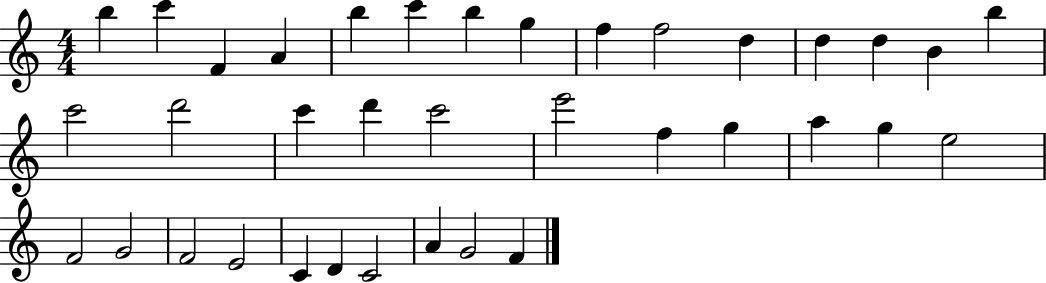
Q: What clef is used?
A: treble